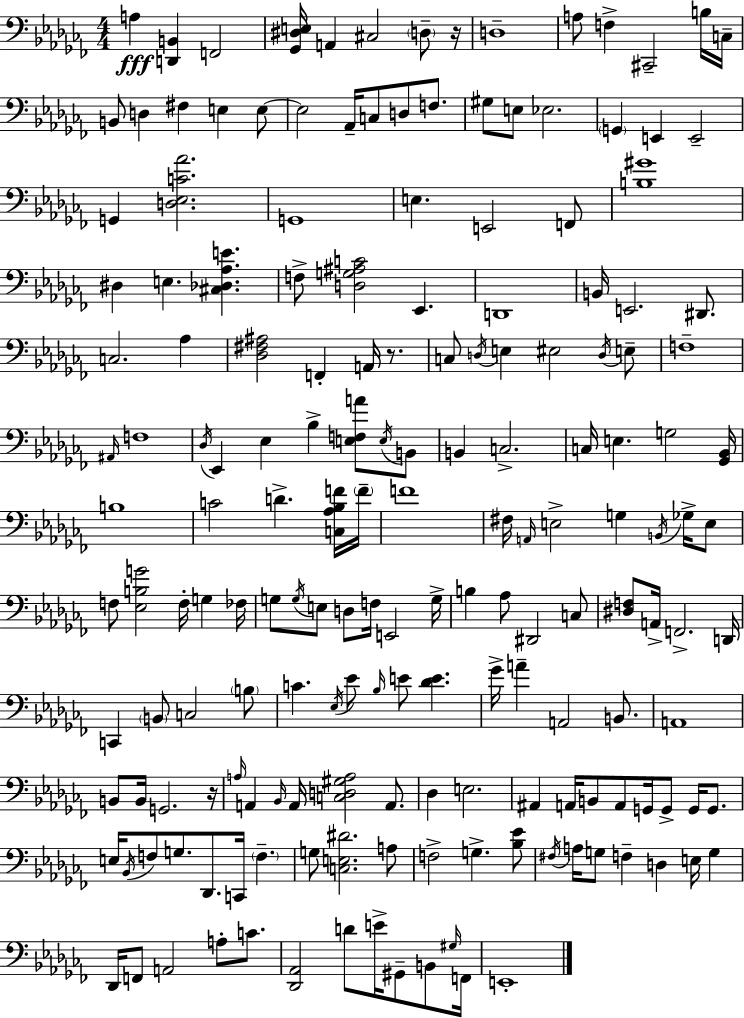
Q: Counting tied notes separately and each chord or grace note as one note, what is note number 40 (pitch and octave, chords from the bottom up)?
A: F3